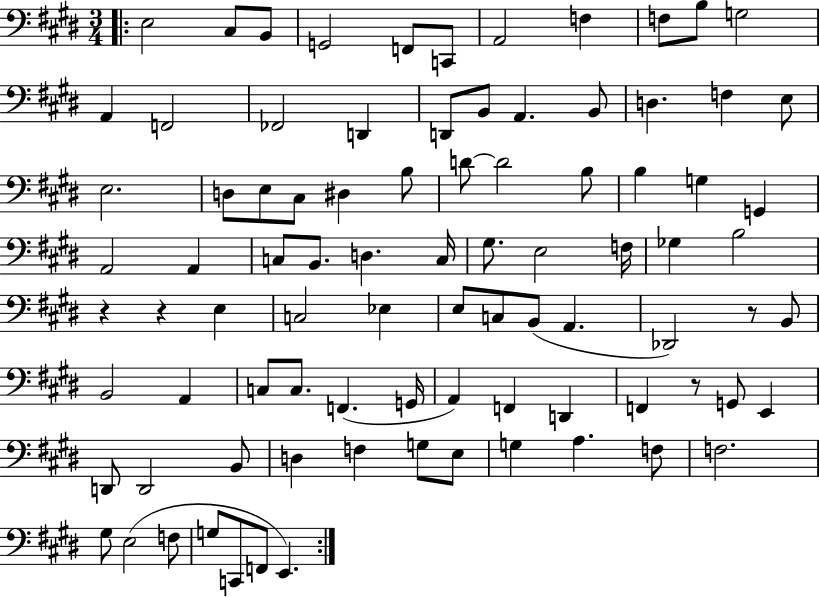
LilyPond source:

{
  \clef bass
  \numericTimeSignature
  \time 3/4
  \key e \major
  \repeat volta 2 { \bar ".|:" e2 cis8 b,8 | g,2 f,8 c,8 | a,2 f4 | f8 b8 g2 | \break a,4 f,2 | fes,2 d,4 | d,8 b,8 a,4. b,8 | d4. f4 e8 | \break e2. | d8 e8 cis8 dis4 b8 | d'8~ d'2 b8 | b4 g4 g,4 | \break a,2 a,4 | c8 b,8. d4. c16 | gis8. e2 f16 | ges4 b2 | \break r4 r4 e4 | c2 ees4 | e8 c8 b,8( a,4. | des,2) r8 b,8 | \break b,2 a,4 | c8 c8. f,4.( g,16 | a,4) f,4 d,4 | f,4 r8 g,8 e,4 | \break d,8 d,2 b,8 | d4 f4 g8 e8 | g4 a4. f8 | f2. | \break gis8 e2( f8 | g8 c,8 f,8 e,4.) | }
}